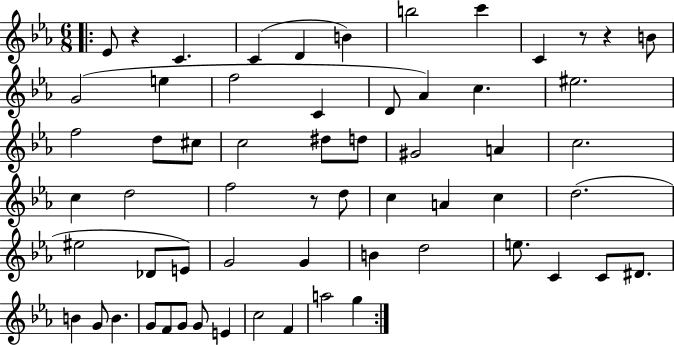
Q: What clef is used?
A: treble